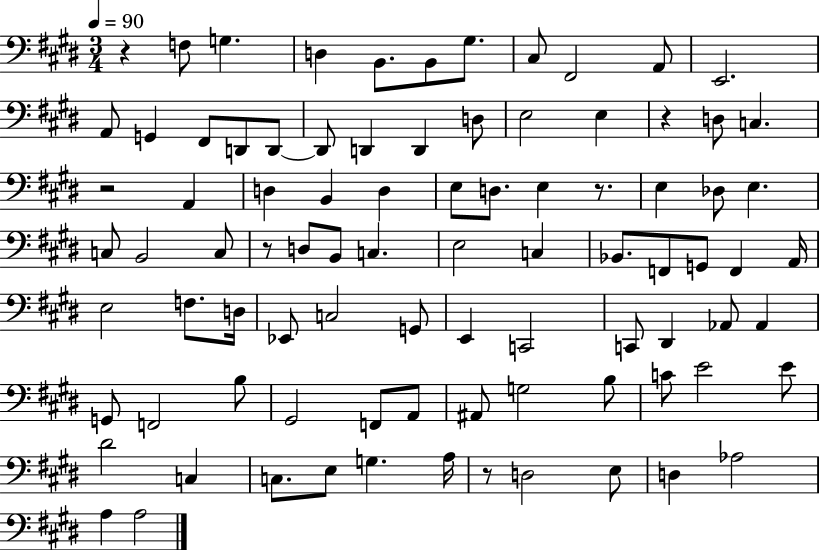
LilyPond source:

{
  \clef bass
  \numericTimeSignature
  \time 3/4
  \key e \major
  \tempo 4 = 90
  r4 f8 g4. | d4 b,8. b,8 gis8. | cis8 fis,2 a,8 | e,2. | \break a,8 g,4 fis,8 d,8 d,8~ | d,8 d,4 d,4 d8 | e2 e4 | r4 d8 c4. | \break r2 a,4 | d4 b,4 d4 | e8 d8. e4 r8. | e4 des8 e4. | \break c8 b,2 c8 | r8 d8 b,8 c4. | e2 c4 | bes,8. f,8 g,8 f,4 a,16 | \break e2 f8. d16 | ees,8 c2 g,8 | e,4 c,2 | c,8 dis,4 aes,8 aes,4 | \break g,8 f,2 b8 | gis,2 f,8 a,8 | ais,8 g2 b8 | c'8 e'2 e'8 | \break dis'2 c4 | c8. e8 g4. a16 | r8 d2 e8 | d4 aes2 | \break a4 a2 | \bar "|."
}